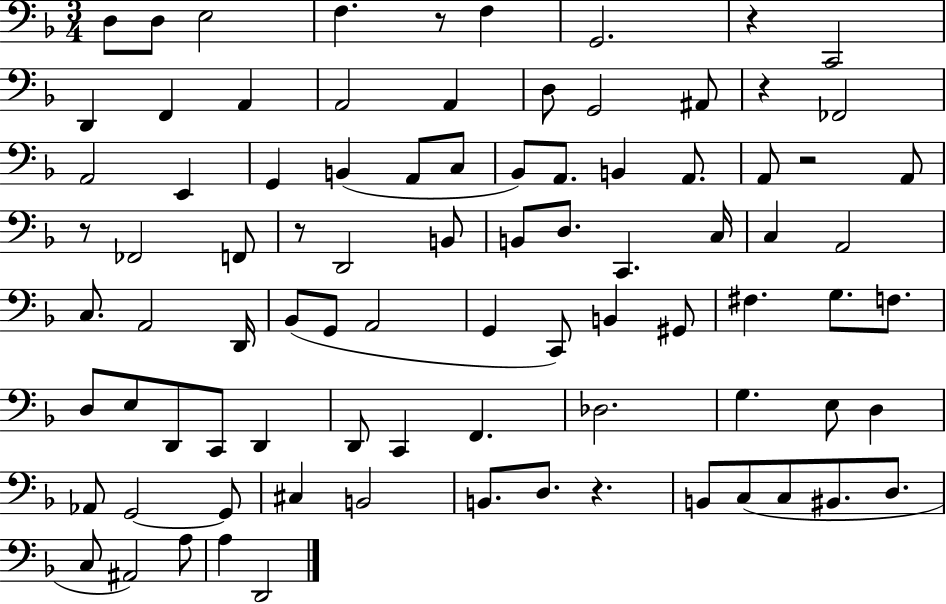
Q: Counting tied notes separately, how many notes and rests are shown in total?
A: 87